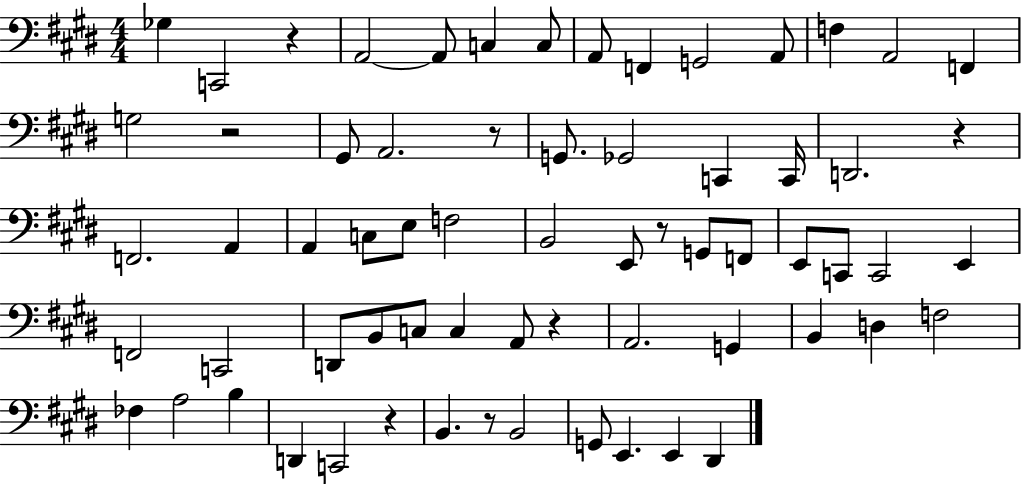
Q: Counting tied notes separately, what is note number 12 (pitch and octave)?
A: A2